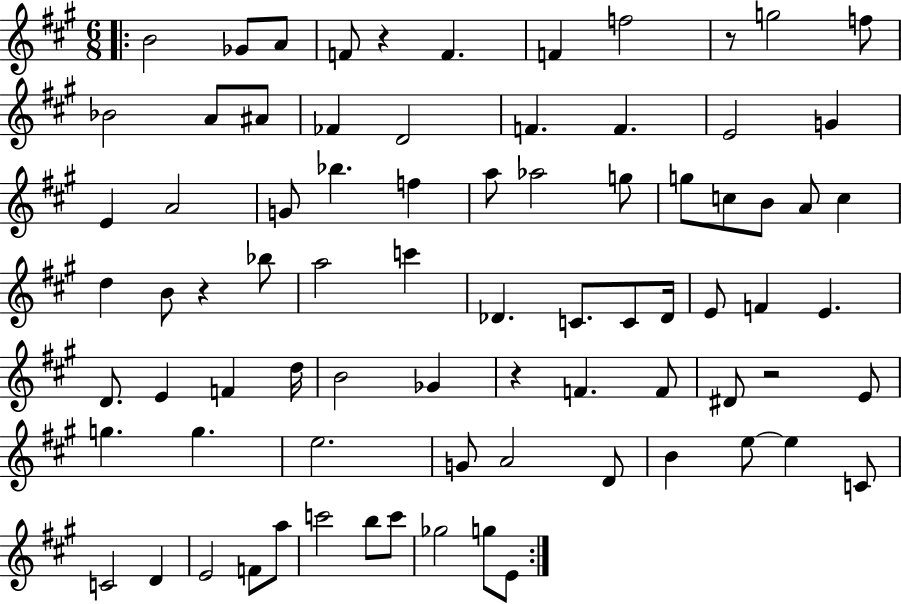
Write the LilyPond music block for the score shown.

{
  \clef treble
  \numericTimeSignature
  \time 6/8
  \key a \major
  \repeat volta 2 { \bar ".|:" b'2 ges'8 a'8 | f'8 r4 f'4. | f'4 f''2 | r8 g''2 f''8 | \break bes'2 a'8 ais'8 | fes'4 d'2 | f'4. f'4. | e'2 g'4 | \break e'4 a'2 | g'8 bes''4. f''4 | a''8 aes''2 g''8 | g''8 c''8 b'8 a'8 c''4 | \break d''4 b'8 r4 bes''8 | a''2 c'''4 | des'4. c'8. c'8 des'16 | e'8 f'4 e'4. | \break d'8. e'4 f'4 d''16 | b'2 ges'4 | r4 f'4. f'8 | dis'8 r2 e'8 | \break g''4. g''4. | e''2. | g'8 a'2 d'8 | b'4 e''8~ e''4 c'8 | \break c'2 d'4 | e'2 f'8 a''8 | c'''2 b''8 c'''8 | ges''2 g''8 e'8 | \break }
}